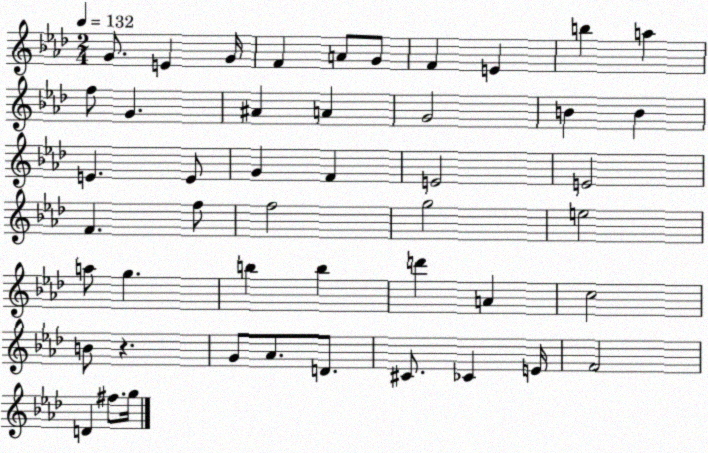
X:1
T:
M:2/4
L:1/8
Q:1/4=132
K:Ab
G3/2 =E2 G/2 | F2 =A G | F2 =E2 | =b2 =a2 |
f G3 | ^A2 =A2 | G4 | =B2 =B2 |
=E3 =E | G2 F2 | =E4 | =E4 |
F3 f | f4 | g4 | =e4 |
=a g3 | =b2 =b2 | =d'2 =A2 | c4 |
=B z3 | G A3/2 =D3/2 | ^C3/2 _C2 =E/2 | F4 |
=D2 ^f3/2 g/2 |]